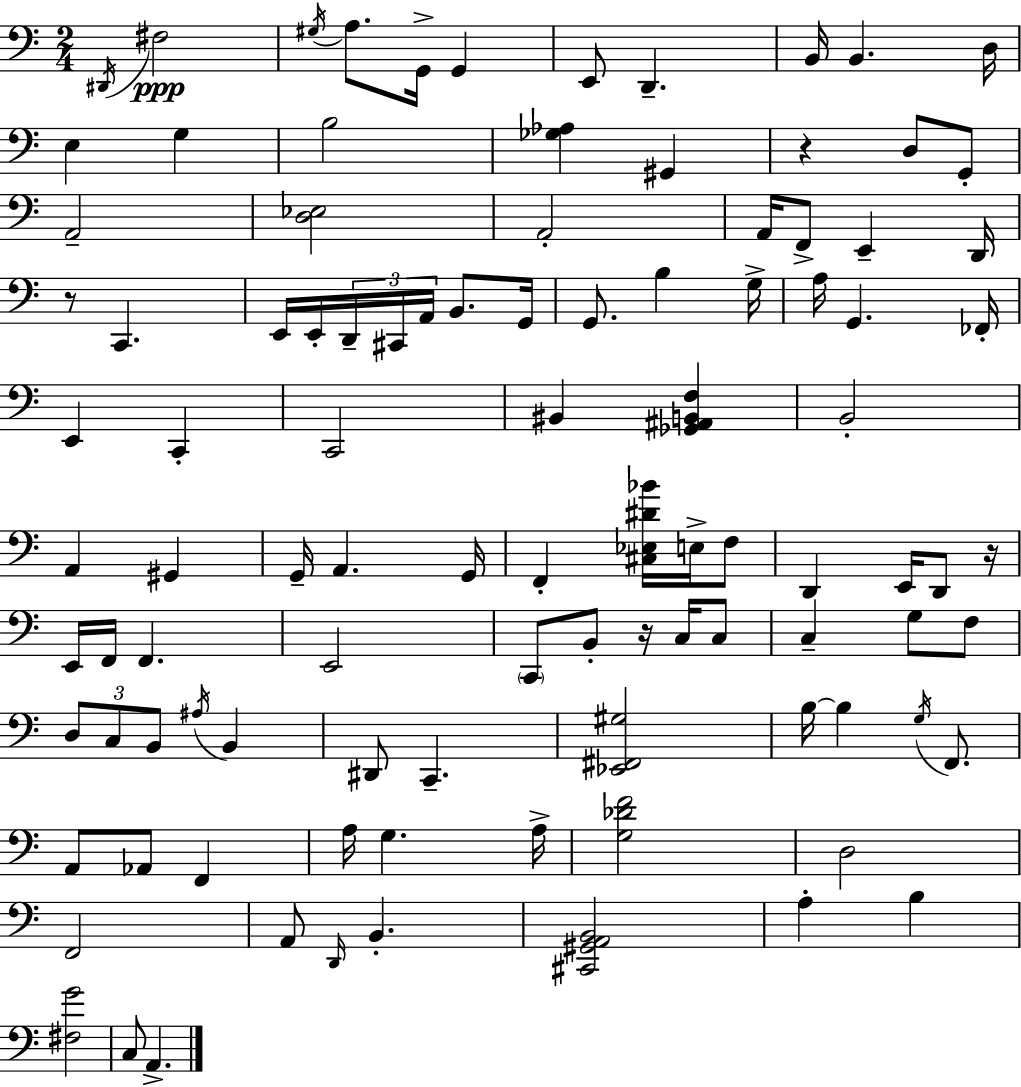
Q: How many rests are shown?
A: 4